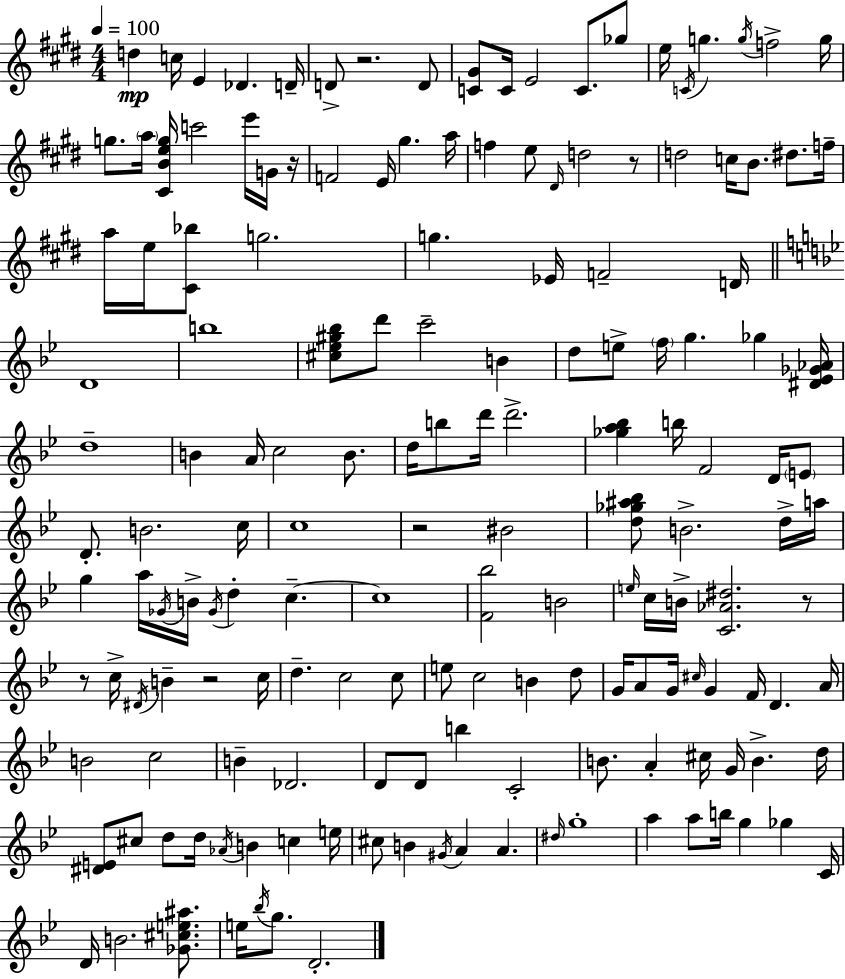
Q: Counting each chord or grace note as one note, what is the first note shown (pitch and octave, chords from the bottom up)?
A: D5